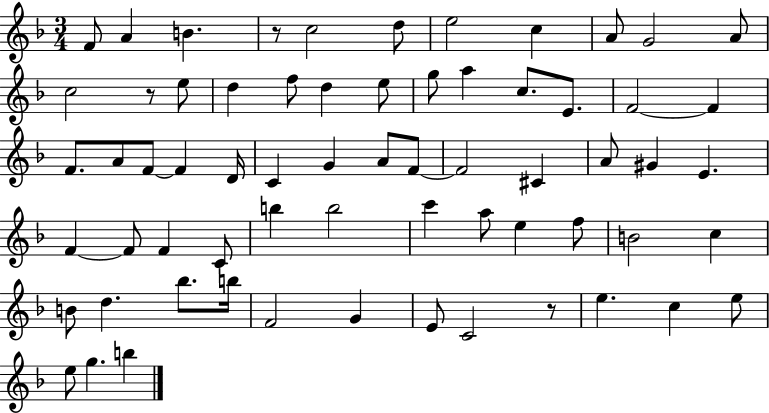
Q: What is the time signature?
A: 3/4